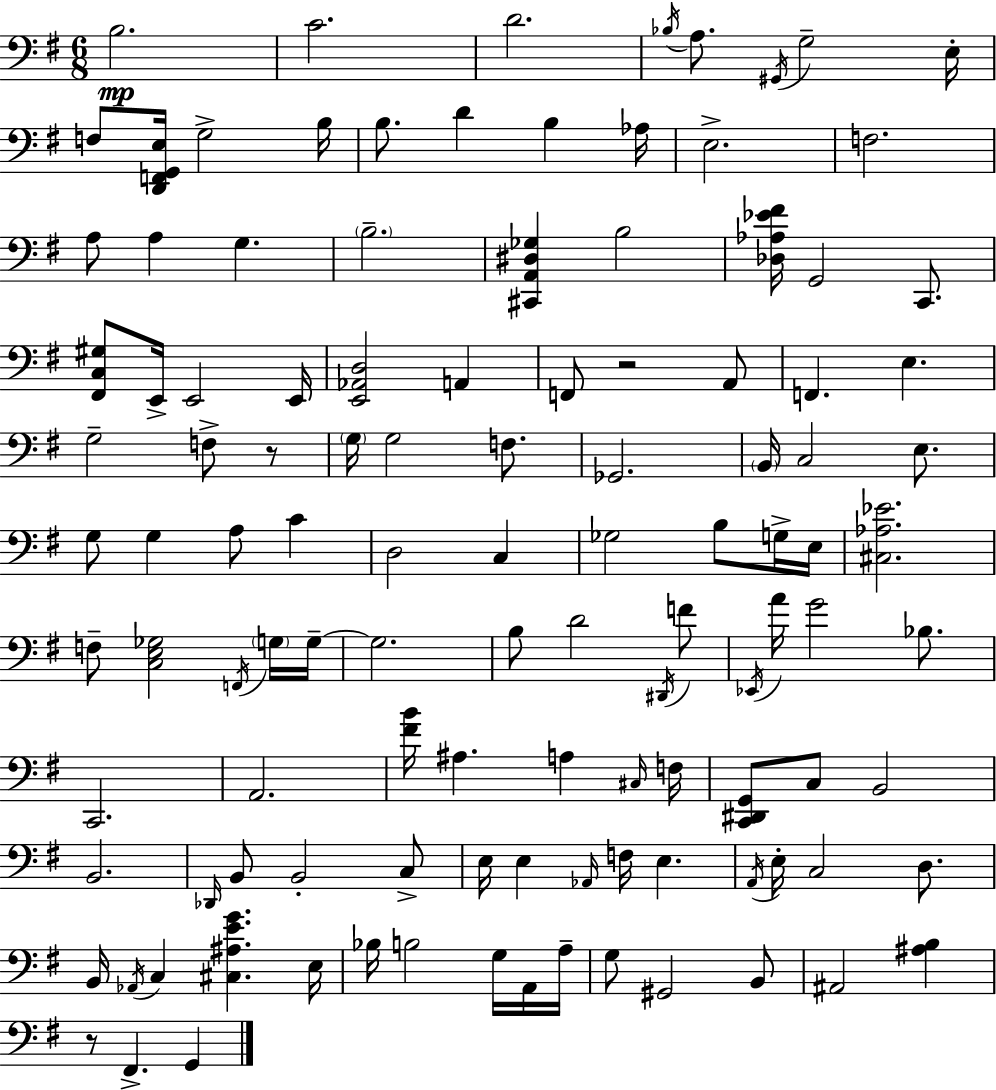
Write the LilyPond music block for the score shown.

{
  \clef bass
  \numericTimeSignature
  \time 6/8
  \key e \minor
  b2.\mp | c'2. | d'2. | \acciaccatura { bes16 } a8. \acciaccatura { gis,16 } g2-- e16-. | \break f8 <d, f, g, e>16 g2-> b16 | b8. d'4 b4 aes16 | e2.-> | f2. | \break a8 a4 g4. | \parenthesize b2.-- | <cis, a, dis ges>4 b2 | <des aes ees' fis'>16 g,2 c,8. | \break <fis, c gis>8 e,16-> e,2 e,16 | <e, aes, d>2 a,4 | f,8 r2 a,8 | f,4. e4. | \break g2-- f8-> r8 | \parenthesize g16 g2 f8. | ges,2. | \parenthesize b,16 c2 e8. | \break g8 g4 a8 c'4 | d2 c4 | ges2 b8 g16-> e16 | <cis aes ees'>2. | \break f8-- <c e ges>2 \acciaccatura { f,16 } \parenthesize g16 g16--~ | g2. | b8 d'2 \acciaccatura { dis,16 } f'8 | \acciaccatura { ees,16 } a'16 g'2 bes8. | \break c,2. | a,2. | <fis' b'>16 ais4. a4 \grace { cis16 } f16 | <c, dis, g,>8 c8 b,2 | \break b,2. | \grace { des,16 } b,8 b,2-. c8-> | e16 e4 \grace { aes,16 } f16 e4. | \acciaccatura { a,16 } e16-. c2 d8. | \break b,16 \acciaccatura { aes,16 } c4 <cis ais e' g'>4. e16 | bes16 b2 g16 a,16 a16-- | g8 gis,2 b,8 | ais,2 <ais b>4 | \break r8 fis,4.-> g,4 | \bar "|."
}